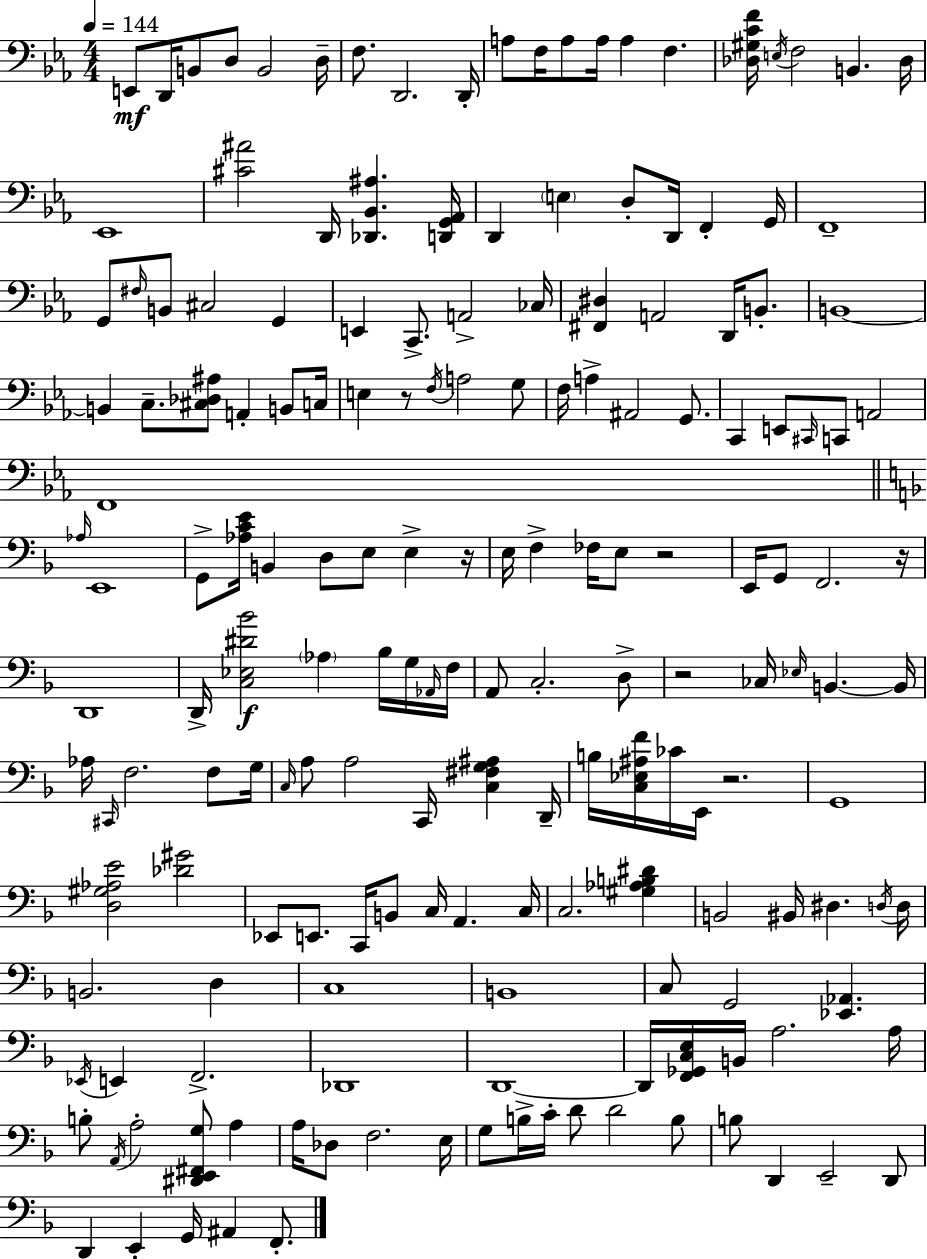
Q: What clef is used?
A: bass